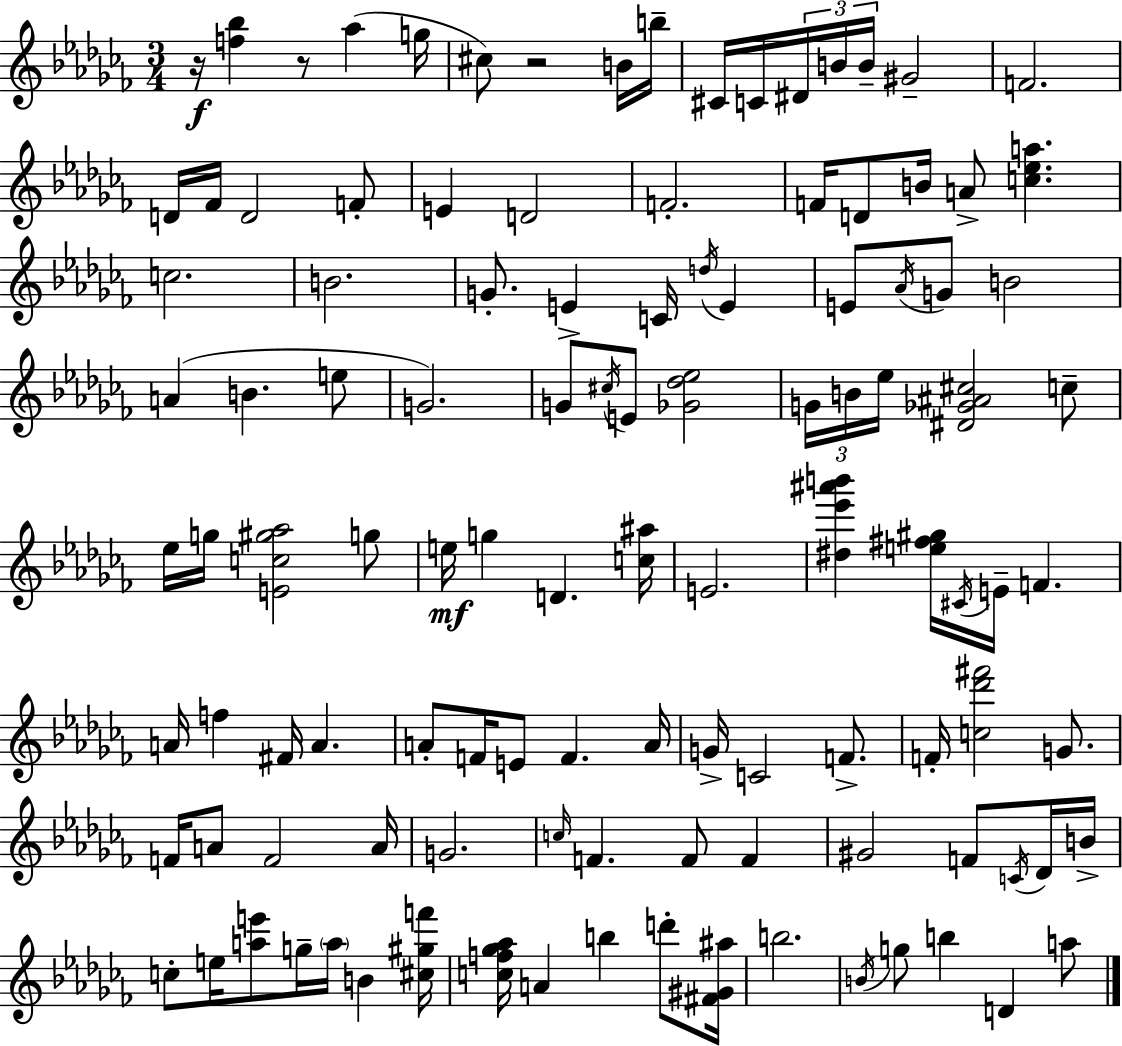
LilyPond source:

{
  \clef treble
  \numericTimeSignature
  \time 3/4
  \key aes \minor
  r16\f <f'' bes''>4 r8 aes''4( g''16 | cis''8) r2 b'16 b''16-- | cis'16 c'16 \tuplet 3/2 { dis'16 b'16 b'16-- } gis'2-- | f'2. | \break d'16 fes'16 d'2 f'8-. | e'4 d'2 | f'2.-. | f'16 d'8 b'16 a'8-> <c'' ees'' a''>4. | \break c''2. | b'2. | g'8.-. e'4-> c'16 \acciaccatura { d''16 } e'4 | e'8 \acciaccatura { aes'16 } g'8 b'2 | \break a'4( b'4. e''8 | g'2.) | g'8 \acciaccatura { cis''16 } e'8 <ges' des'' ees''>2 | \tuplet 3/2 { g'16 b'16 ees''16 } <dis' ges' ais' cis''>2 c''8-- | \break ees''16 g''16 <e' c'' gis'' aes''>2 g''8 | e''16\mf g''4 d'4. <c'' ais''>16 | e'2. | <dis'' ees''' ais''' b'''>4 <e'' fis'' gis''>16 \acciaccatura { cis'16 } e'16-- f'4. | \break a'16 f''4 fis'16 a'4. | a'8-. f'16 e'8 f'4. a'16 | g'16-> c'2 f'8.-> | f'16-. <c'' des''' fis'''>2 g'8. | \break f'16 a'8 f'2 a'16 | g'2. | \grace { c''16 } f'4. f'8 f'4 | gis'2 f'8 \acciaccatura { c'16 } des'16 b'16-> | \break c''8-. e''16 <a'' e'''>8 g''16-- \parenthesize a''16 b'4 <cis'' gis'' f'''>16 | <c'' f'' ges'' aes''>16 a'4 b''4 d'''8-. <fis' gis' ais''>16 | b''2. | \acciaccatura { b'16 } g''8 b''4 d'4 a''8 | \break \bar "|."
}